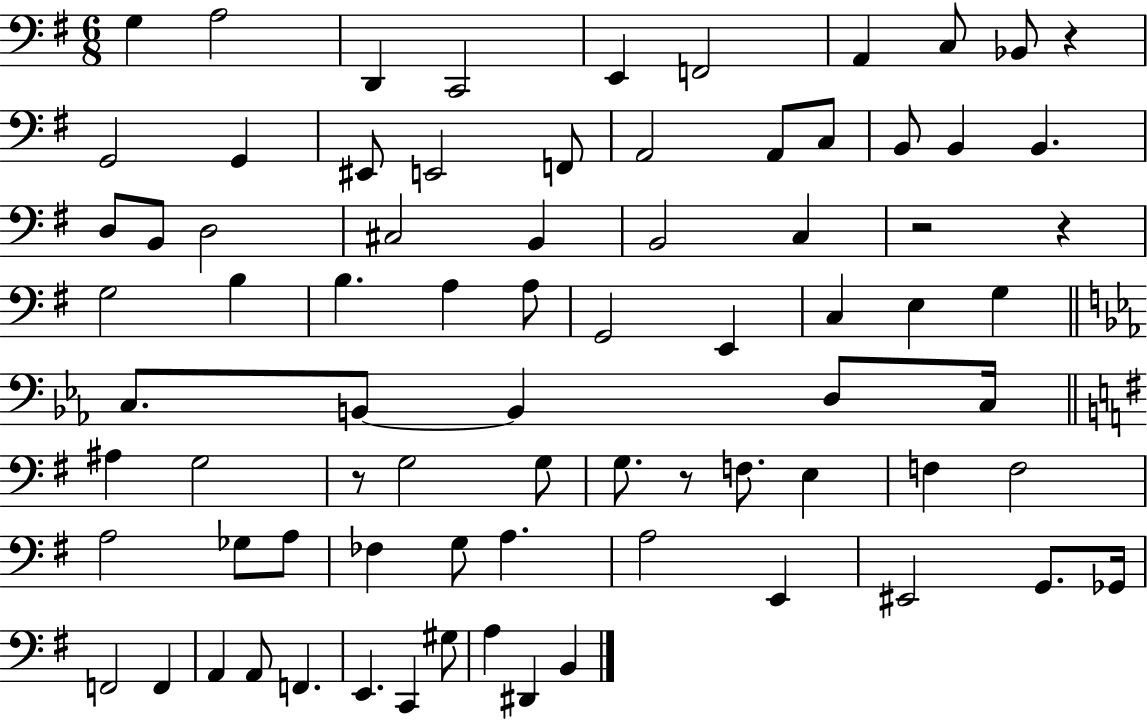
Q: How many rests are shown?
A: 5